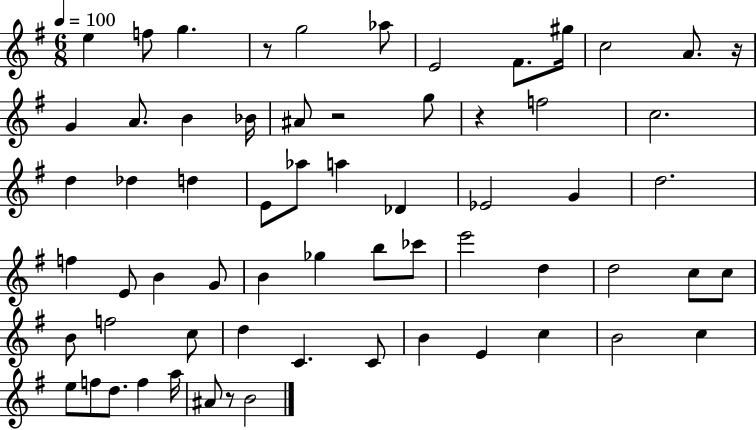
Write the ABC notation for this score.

X:1
T:
M:6/8
L:1/8
Q:1/4=100
K:G
e2 =f g3 | z g4 _a | E4 F3/2 ^g/2 | c4 A3/2 z/2 |
G2 A3/2 B2 _B/2 | ^A z4 g | z2 =f4 | c6 |
d2 _d2 =d2 | E _a =a2 _D2 | _E4 G2 | d6 |
=f2 E B2 G | B2 _g2 b _c' | e'4 d2 | d4 c c |
B =f4 c | d2 C3 C | B2 E2 c2 | B4 c2 |
e =f d3/2 =f2 a/2 | ^A z B4 |]